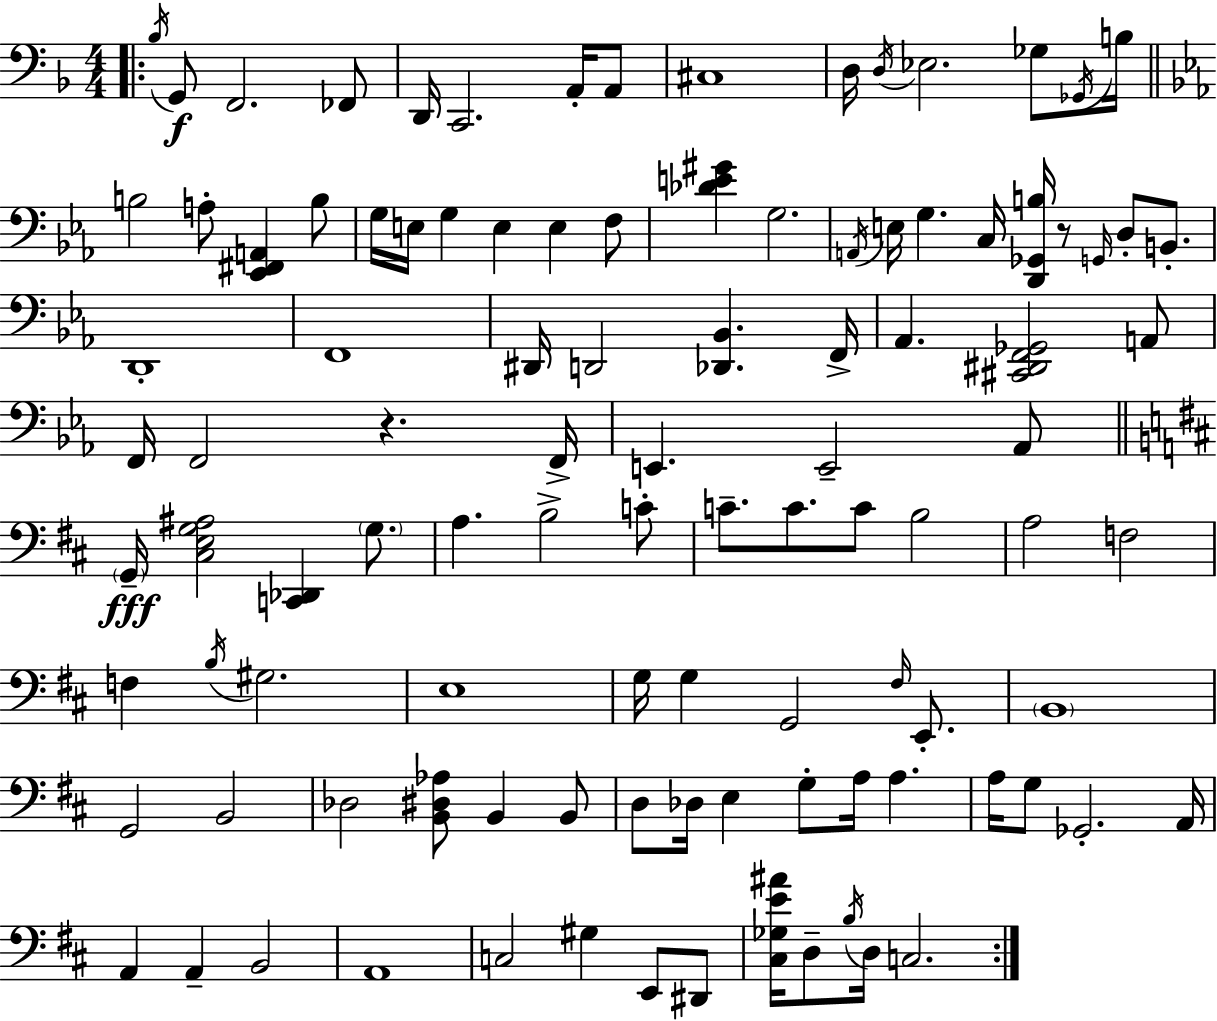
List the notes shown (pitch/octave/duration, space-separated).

{Bb3/s} G2/e F2/h. Fb2/e D2/s C2/h. A2/s A2/e C#3/w D3/s {D3/s} Eb3/h. Gb3/e {Gb2/s} B3/s B3/h A3/e [Eb2,F#2,A2]/q B3/e G3/s E3/s G3/q E3/q E3/q F3/e [Db4,E4,G#4]/q G3/h. {A2/s} E3/s G3/q. C3/s [D2,Gb2,B3]/s R/e {G2/s} D3/e B2/e. D2/w F2/w D#2/s D2/h [Db2,Bb2]/q. F2/s Ab2/q. [C#2,D#2,F2,Gb2]/h A2/e F2/s F2/h R/q. F2/s E2/q. E2/h Ab2/e G2/s [C#3,E3,G3,A#3]/h [C2,Db2]/q G3/e. A3/q. B3/h C4/e C4/e. C4/e. C4/e B3/h A3/h F3/h F3/q {B3/s} G#3/h. E3/w G3/s G3/q G2/h {F#3/s} E2/e. B2/w G2/h B2/h Db3/h [B2,D#3,Ab3]/e B2/q B2/e D3/e Db3/s E3/q G3/e A3/s A3/q. A3/s G3/e Gb2/h. A2/s A2/q A2/q B2/h A2/w C3/h G#3/q E2/e D#2/e [C#3,Gb3,E4,A#4]/s D3/e {B3/s} D3/s C3/h.